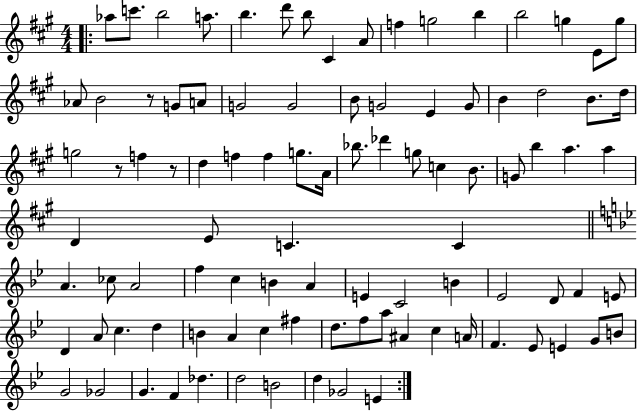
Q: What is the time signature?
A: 4/4